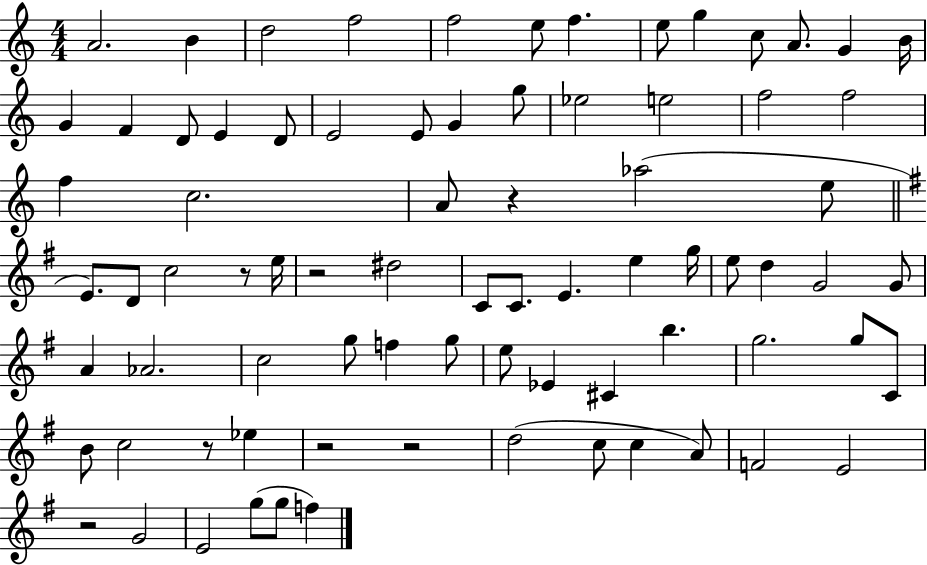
{
  \clef treble
  \numericTimeSignature
  \time 4/4
  \key c \major
  a'2. b'4 | d''2 f''2 | f''2 e''8 f''4. | e''8 g''4 c''8 a'8. g'4 b'16 | \break g'4 f'4 d'8 e'4 d'8 | e'2 e'8 g'4 g''8 | ees''2 e''2 | f''2 f''2 | \break f''4 c''2. | a'8 r4 aes''2( e''8 | \bar "||" \break \key e \minor e'8.) d'8 c''2 r8 e''16 | r2 dis''2 | c'8 c'8. e'4. e''4 g''16 | e''8 d''4 g'2 g'8 | \break a'4 aes'2. | c''2 g''8 f''4 g''8 | e''8 ees'4 cis'4 b''4. | g''2. g''8 c'8 | \break b'8 c''2 r8 ees''4 | r2 r2 | d''2( c''8 c''4 a'8) | f'2 e'2 | \break r2 g'2 | e'2 g''8( g''8 f''4) | \bar "|."
}